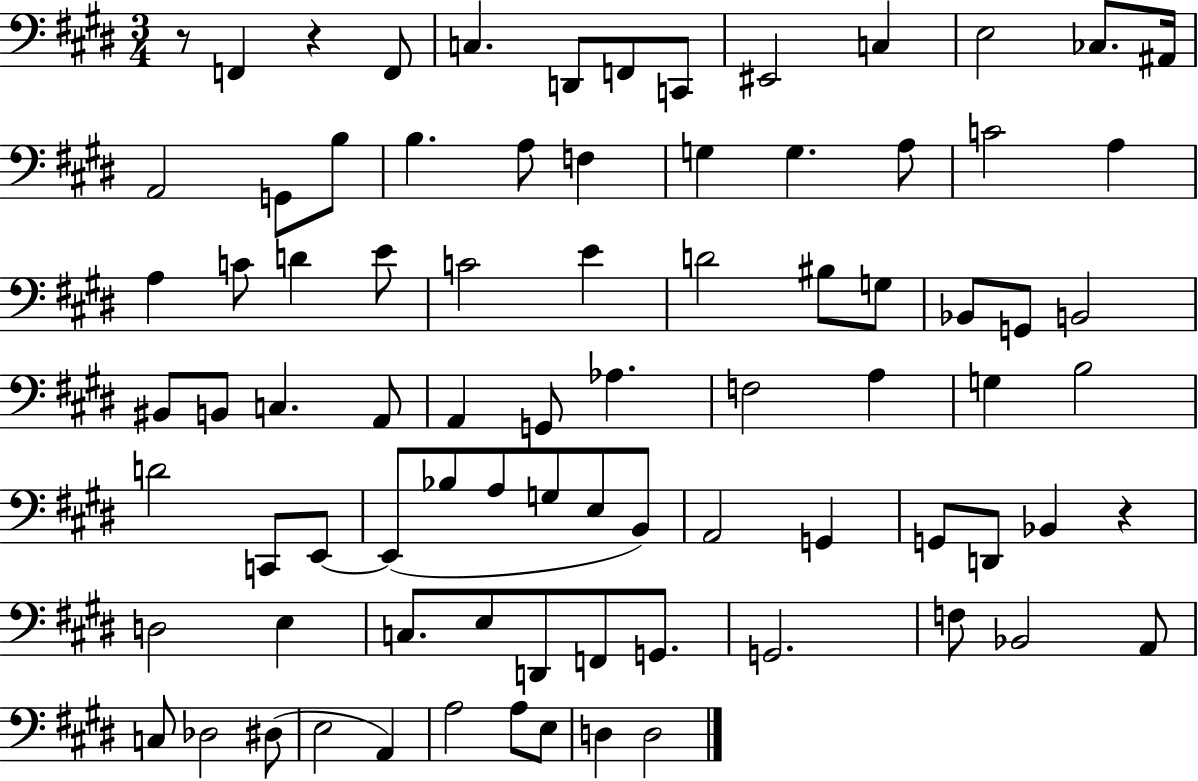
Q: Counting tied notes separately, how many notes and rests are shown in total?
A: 83